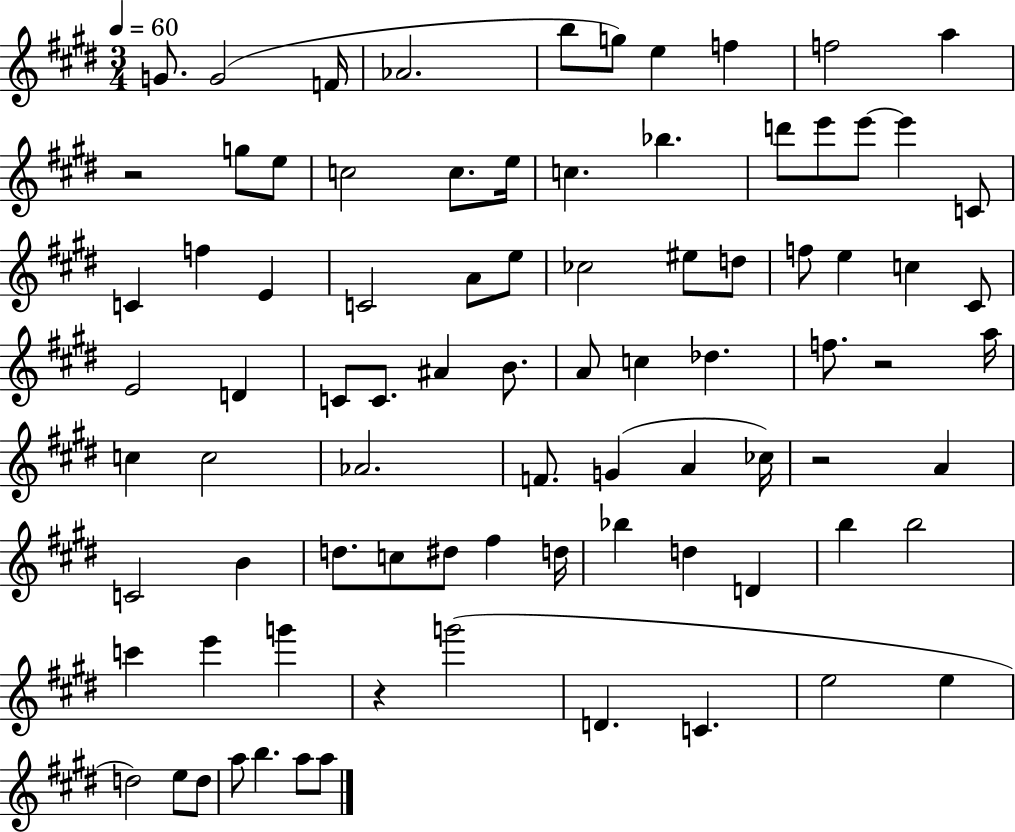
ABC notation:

X:1
T:
M:3/4
L:1/8
Q:1/4=60
K:E
=G3/2 (=G4 =F/2 | _A6 | b =g) e2 =f2 | =f4 a2 |
z4 =g e | =c4 =c3/2 e/2 | =c3 _b3 | =d' e' e'- e'2 =C |
=C2 =f2 E2 | =C4 A e | _c4 ^e =d | =f e2 =c2 ^C |
E4 =D2 | =C =C3/2 ^A2 B3/2 | A =c2 _d3 | =f3/2 z4 a/2 |
=c2 =c4 | _A6 | =F3/2 (=G2 A2 _c/2) | z4 A2 |
=C4 B2 | =d3/2 =c ^d f2 =d/2 | _b2 =d2 =D2 | b2 b4 |
=c'2 e'2 =g'2 | z2 (=g'4 | =D3 =C3 | e4 e2 |
=d4) e =d | a b3 a a |]